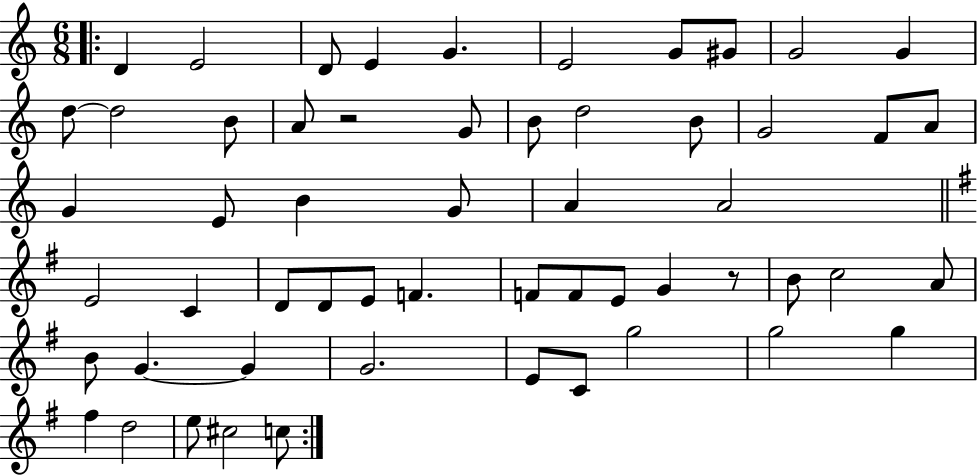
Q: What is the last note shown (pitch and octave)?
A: C5